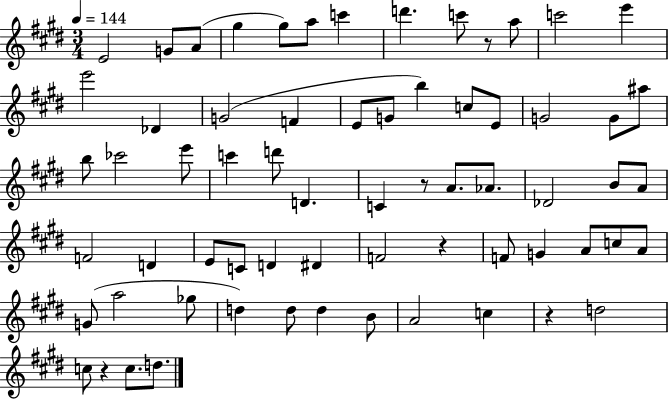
E4/h G4/e A4/e G#5/q G#5/e A5/e C6/q D6/q. C6/e R/e A5/e C6/h E6/q E6/h Db4/q G4/h F4/q E4/e G4/e B5/q C5/e E4/e G4/h G4/e A#5/e B5/e Cb6/h E6/e C6/q D6/e D4/q. C4/q R/e A4/e. Ab4/e. Db4/h B4/e A4/e F4/h D4/q E4/e C4/e D4/q D#4/q F4/h R/q F4/e G4/q A4/e C5/e A4/e G4/e A5/h Gb5/e D5/q D5/e D5/q B4/e A4/h C5/q R/q D5/h C5/e R/q C5/e. D5/e.